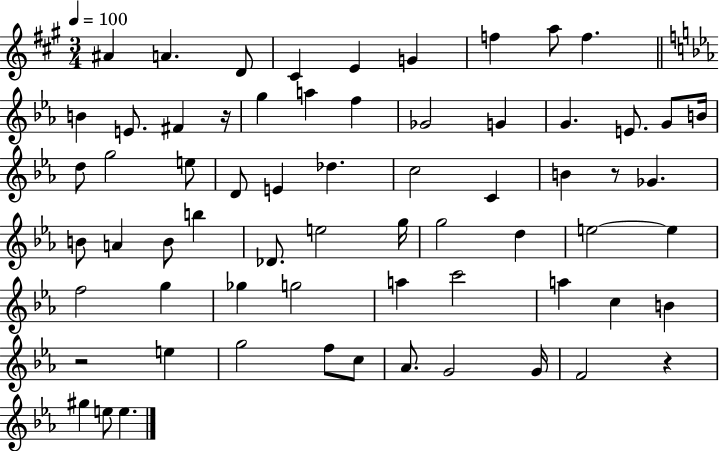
X:1
T:
M:3/4
L:1/8
Q:1/4=100
K:A
^A2 =A3 D | C2 E2 =G2 | =f2 a =f3 ||
K:Eb
=B2 =E3/2 ^F2 z/2 | g2 =a2 f2 | _G4 =G2 | G3 =E3/2 G =B/2 |
d g4 =e | D =E2 _d3 | c4 C2 | =B2 z _G3 |
=B =A2 =B =b2 | _D3/2 =e4 g/2 | g4 d2 | =e4- =e2 |
f4 g2 | _g2 =g4 | =a2 c'4 | =a2 c2 =B2 |
z4 =e2 | g4 f c | A3/2 G4 G/2 | F4 z2 |
^g2 =e =e3 |]